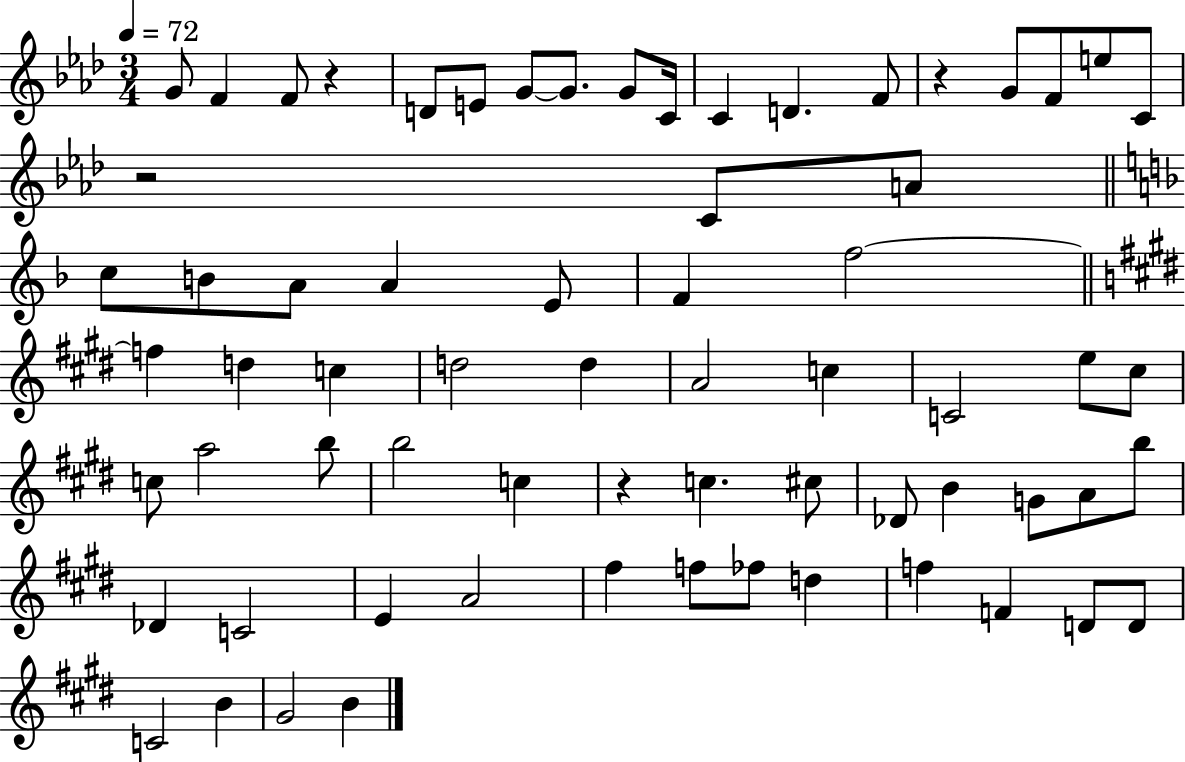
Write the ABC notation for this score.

X:1
T:
M:3/4
L:1/8
Q:1/4=72
K:Ab
G F2 F z2 | =D =E G- G3/2 G C/2 | C2 =D3 F | z2 G F =e C |
z4 C =A ||
K:F
c =B A A2 E | F2 f4- ||
K:E
=f2 =d2 =c2 | =d4 =d2 | A4 =c2 | =C4 e ^c |
=c a4 b | b4 =c2 | z2 =c3 ^c | _D B2 =G A b |
_D2 =C4 | E2 A4 | f2 =f _f =d2 | =f2 =F2 =D =D |
=C4 B2 | G4 B2 |]